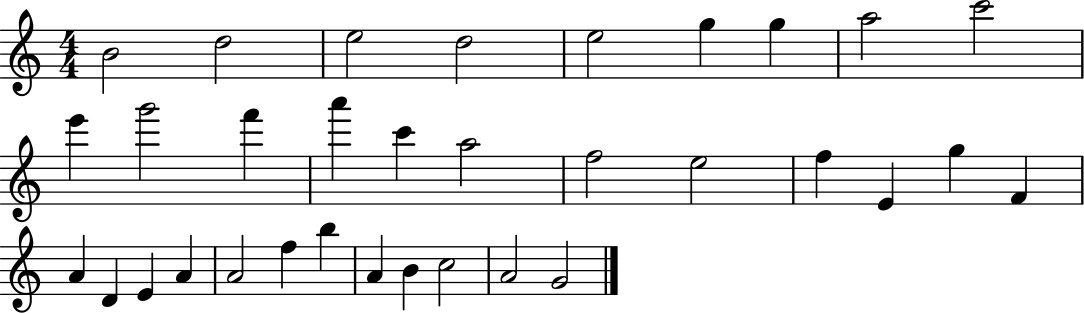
B4/h D5/h E5/h D5/h E5/h G5/q G5/q A5/h C6/h E6/q G6/h F6/q A6/q C6/q A5/h F5/h E5/h F5/q E4/q G5/q F4/q A4/q D4/q E4/q A4/q A4/h F5/q B5/q A4/q B4/q C5/h A4/h G4/h